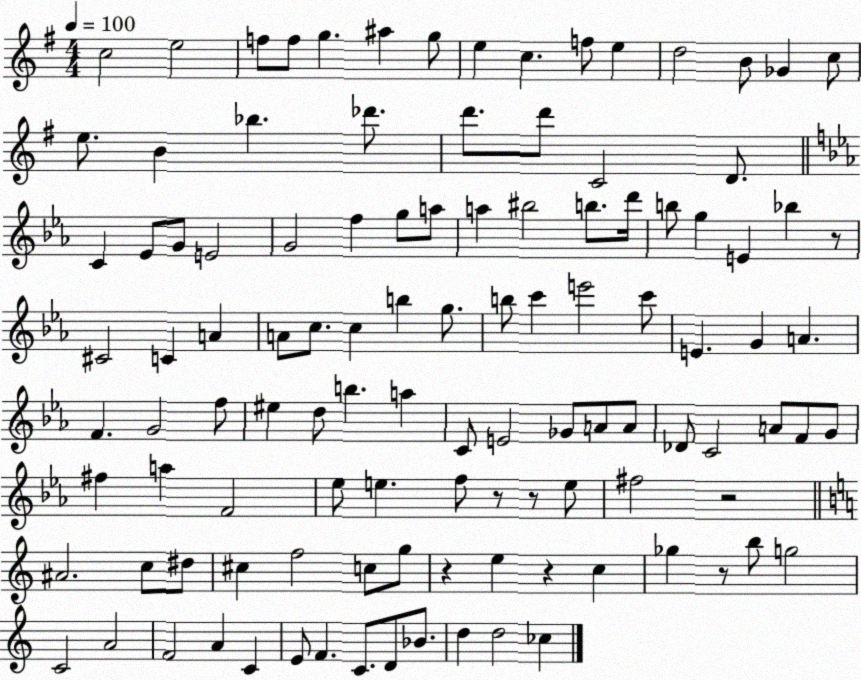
X:1
T:
M:4/4
L:1/8
Q:1/4=100
K:G
c4 e4 | =f =f g3 ^a2 g | e2 c3 =f e2 | d4 B _G2 c |
e3/2 B2 _b3 _d'3/2 | d'3/2 d' C4 D3/2 ||
K:Eb
C2 E G =E4 | G4 f2 g =a | =a2 ^b4 =b3/2 d'/2 | =b g2 =E2 _b2 z |
^C4 =C2 =A2 | =A c3/2 c2 =b2 g3/2 | =b c'2 =e'4 c' | =E3 G2 =A3 |
F3 G4 f | ^e2 d =b3 =a2 | C =E4 _G =A =A | _D C4 =A F G |
^f2 =a2 =F4 | e =e3 f z z =e | ^f4 z4 ||
K:Am
^A6 c ^d | ^c2 f4 =c g | z2 e2 z2 c2 | _g2 z b =g4 |
C4 A4 | F4 A2 C2 | E F3 C3/2 D _B3/2 | d2 d4 _c2 |]